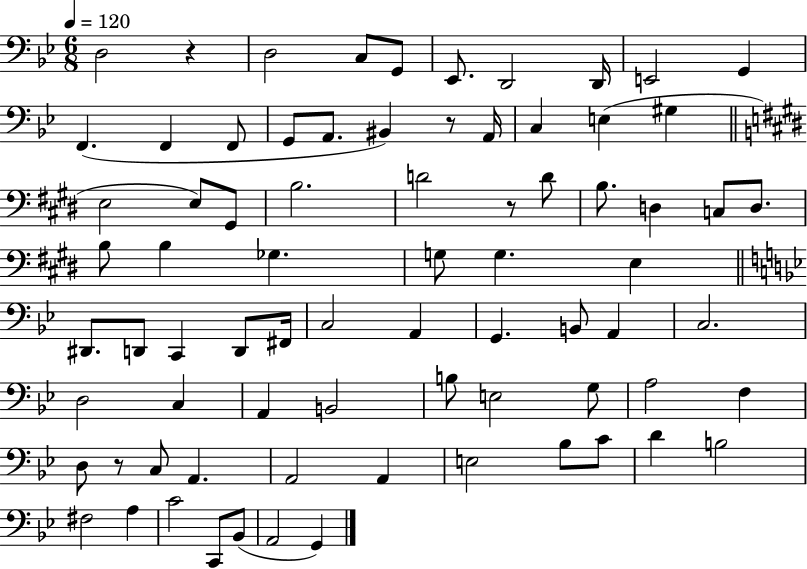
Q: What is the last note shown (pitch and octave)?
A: G2